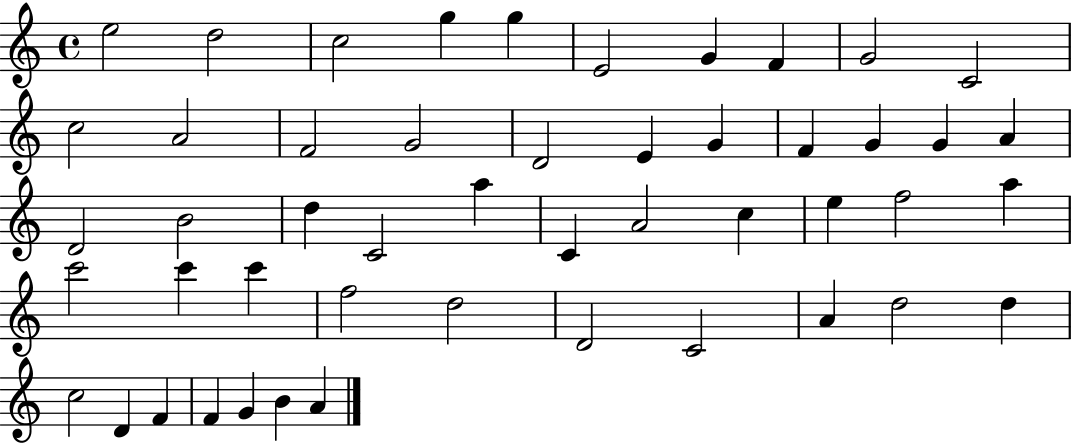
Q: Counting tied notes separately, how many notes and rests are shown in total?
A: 49